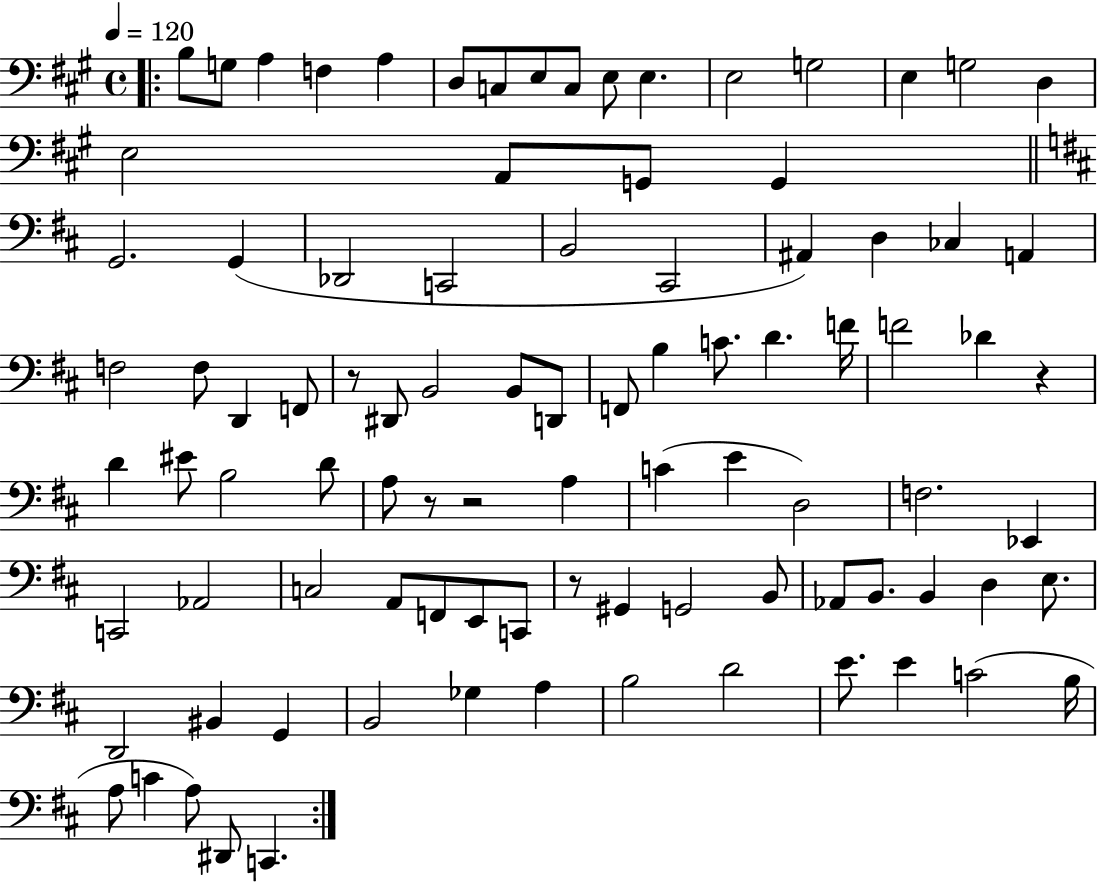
X:1
T:
M:C
L:1/8
Q:1/4=120
K:A clef=bass
|: B, =G, A,2 =F,2 A,2 | D, =C, E, =C, E, E,3 | E,4 =G,4 | E,2 =G,4 D,2 |
E,4 A,, =G,, =G,,2 ||
K:D clef=bass
G,,6 (G,,2 | _D,,4 =C,,4 | B,,4 C,,4 | ^A,,2) D,2 _C,2 =A,,2 |
=F,4 =F, D,,2 =F,, | z ^D,, B,,4 B,, =D,, | =F,, B,2 =C3/2 D3 =F/2 | =F4 _D2 z2 |
D2 ^E B,4 D | A, z z4 A,2 | (=C2 E2 D,4) | =F,6 _E,,2 |
=C,,4 _A,,4 | =C,4 A,, =F,, E,, =C,, | z ^G,,2 =G,,4 B,, | _A,, B,,3/2 B,,2 D,2 E,3/2 |
D,,4 ^B,,2 G,,2 | B,,4 _G,2 A,2 | B,4 D4 | E3/2 E2 (=C4 B,/2 |
A, =C2 A,) ^D,, =C,,3 :|